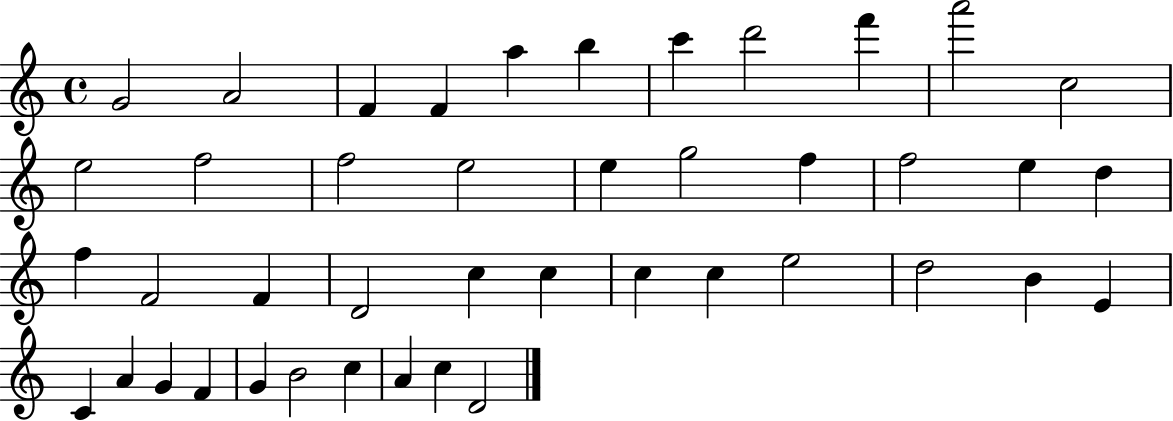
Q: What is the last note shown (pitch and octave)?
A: D4